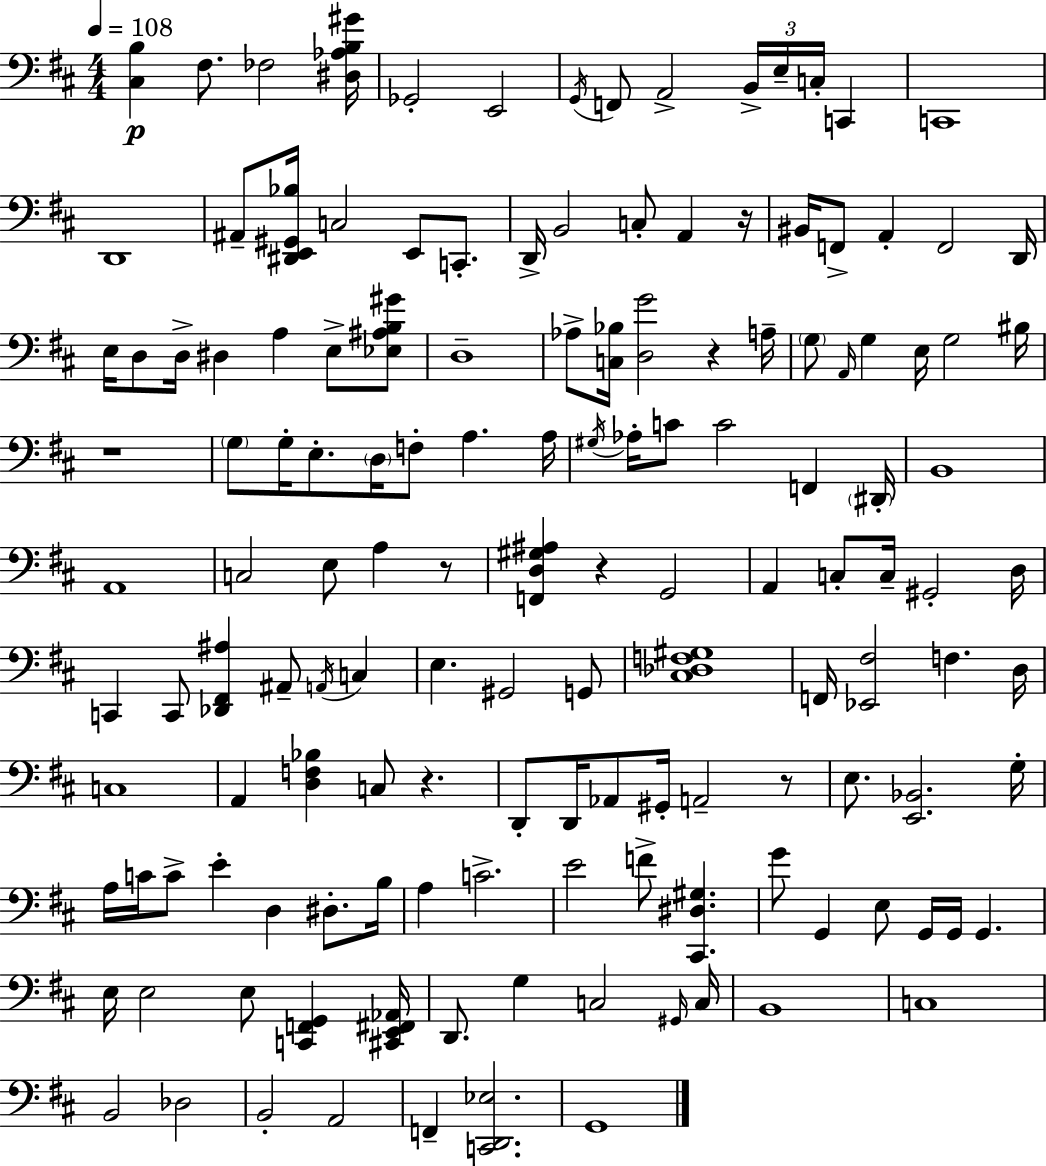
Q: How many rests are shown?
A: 7